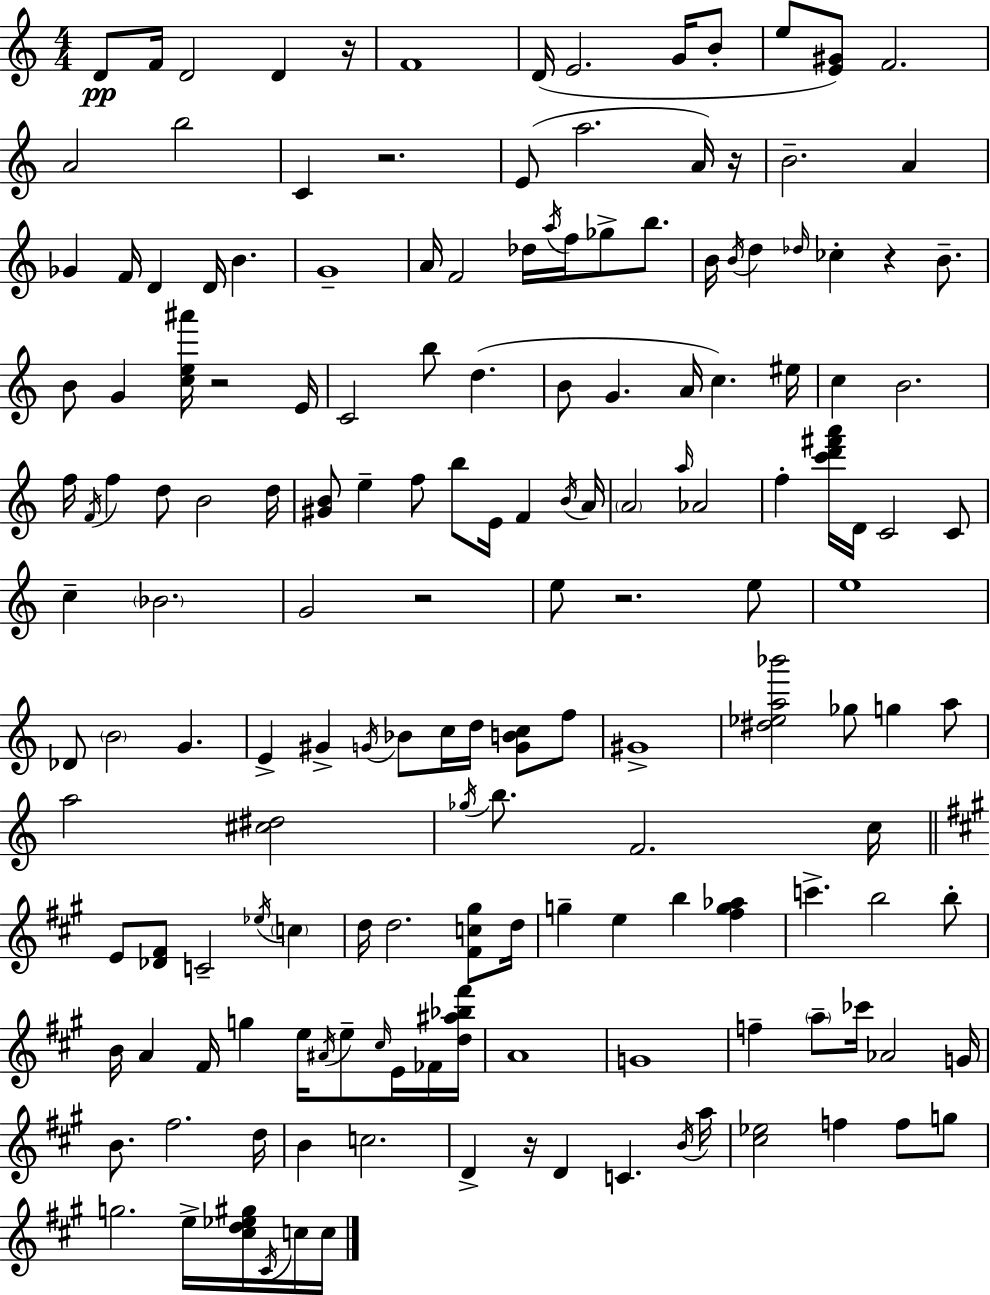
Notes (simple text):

D4/e F4/s D4/h D4/q R/s F4/w D4/s E4/h. G4/s B4/e E5/e [E4,G#4]/e F4/h. A4/h B5/h C4/q R/h. E4/e A5/h. A4/s R/s B4/h. A4/q Gb4/q F4/s D4/q D4/s B4/q. G4/w A4/s F4/h Db5/s {A5/s} F5/s Gb5/e B5/e. B4/s {B4/s} D5/q {Db5/s} Cb5/q R/q B4/e. B4/e G4/q [C5,E5,A#6]/s R/h E4/s C4/h B5/e D5/q. B4/e G4/q. A4/s C5/q. E#5/s C5/q B4/h. F5/s {F4/s} F5/q D5/e B4/h D5/s [G#4,B4]/e E5/q F5/e B5/e E4/s F4/q {B4/s} A4/s A4/h {A5/s} Ab4/h F5/q [C6,D6,F#6,A6]/s D4/s C4/h C4/e C5/q Bb4/h. G4/h R/h E5/e R/h. E5/e E5/w Db4/e B4/h G4/q. E4/q G#4/q {G4/s} Bb4/e C5/s D5/s [G4,B4,C5]/e F5/e G#4/w [D#5,Eb5,A5,Bb6]/h Gb5/e G5/q A5/e A5/h [C#5,D#5]/h {Gb5/s} B5/e. F4/h. C5/s E4/e [Db4,F#4]/e C4/h {Eb5/s} C5/q D5/s D5/h. [F#4,C5,G#5]/e D5/s G5/q E5/q B5/q [F#5,G5,Ab5]/q C6/q. B5/h B5/e B4/s A4/q F#4/s G5/q E5/s {A#4/s} E5/e {C#5/s} E4/s Fb4/s [D5,A#5,Bb5,F#6]/s A4/w G4/w F5/q A5/e Cb6/s Ab4/h G4/s B4/e. F#5/h. D5/s B4/q C5/h. D4/q R/s D4/q C4/q. {B4/s} A5/s [C#5,Eb5]/h F5/q F5/e G5/e G5/h. E5/s [C#5,D5,Eb5,G#5]/s {C#4/s} C5/s C5/s